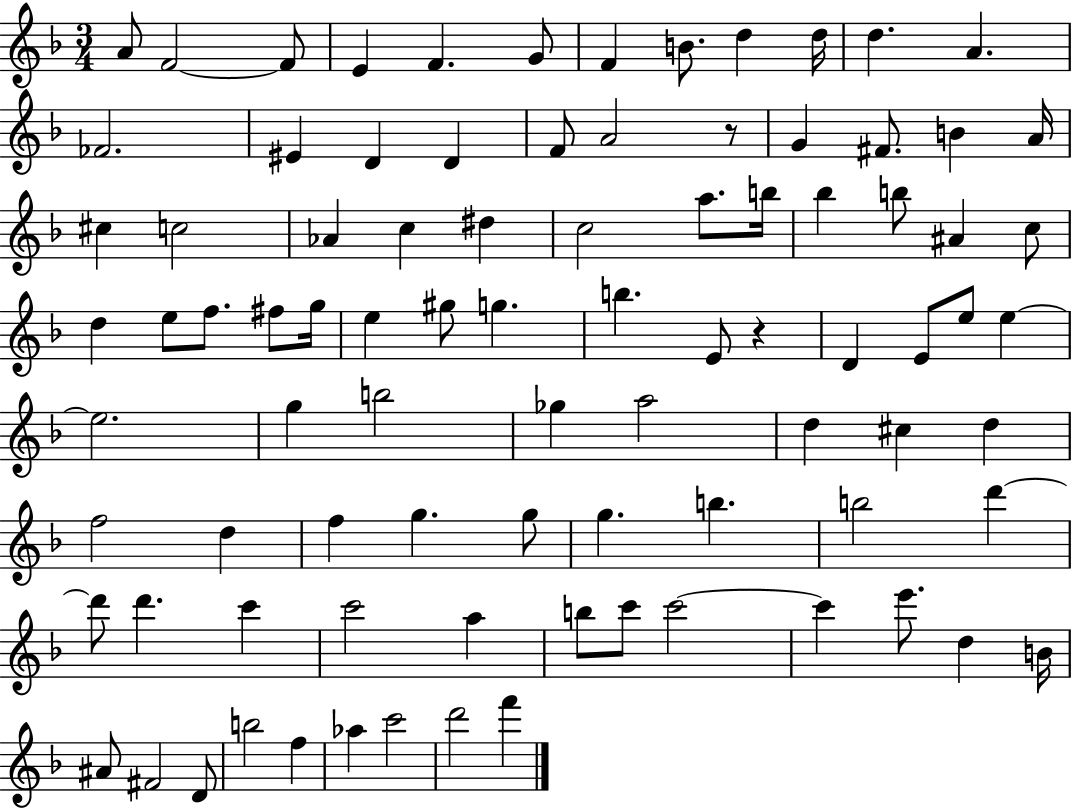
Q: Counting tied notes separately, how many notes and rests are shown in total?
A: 88